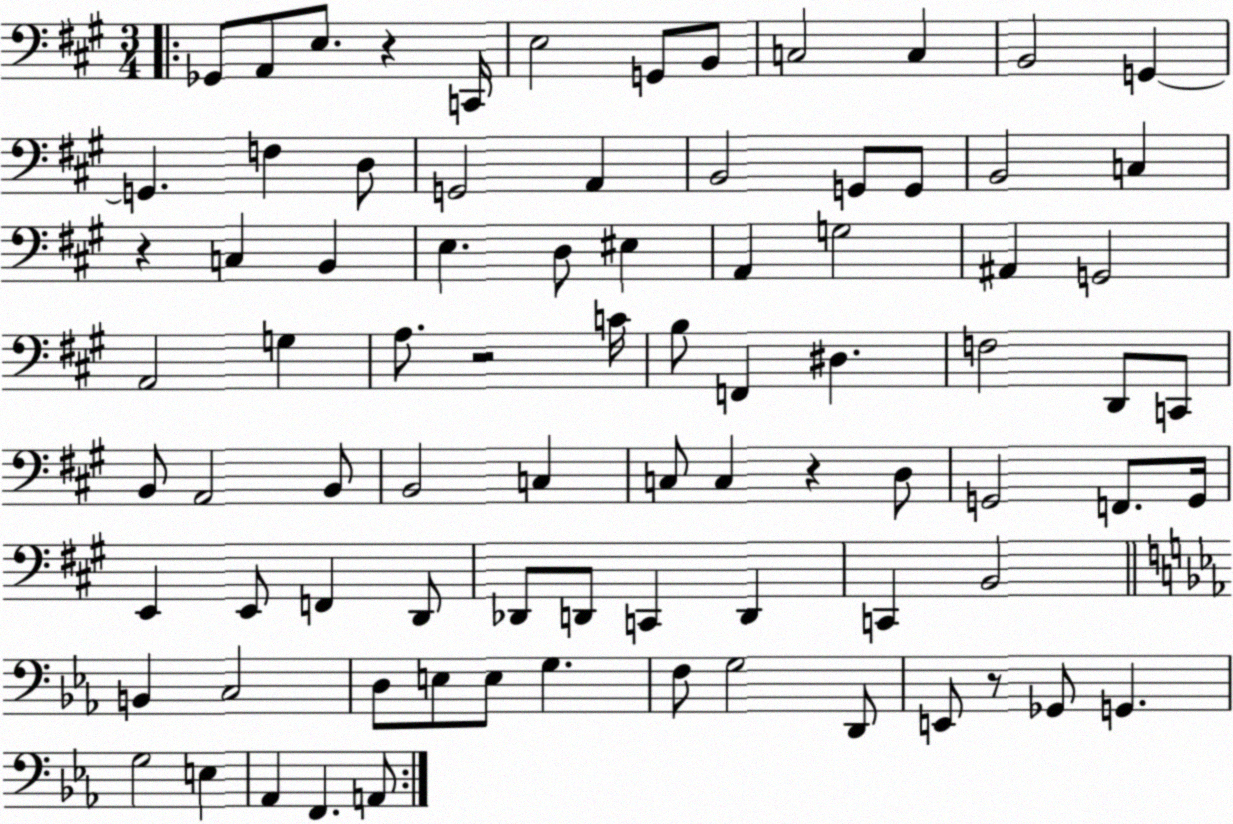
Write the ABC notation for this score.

X:1
T:
M:3/4
L:1/8
K:A clef=bass
|: _G,, A,, E,3/2 z2 =C,,/2 | E,4 =G,, B,, | =C,4 =C,2 | B,,4 =G,,2- |
=G,,3 =F,2 D, | =G,,4 A,,2 | B,,4 =G,, =G,, | B,,4 =C,2 |
z2 =C,2 B,,2 | E,3 D, ^E,2 | A,,2 =G,4 | ^A,,2 =G,,4 |
A,,4 =G,2 | A,3/2 z4 =C/2 | B, =F,,2 ^D,3 | =F,4 D,, =C,, |
B,, A,,4 B,, | B,,4 =C,2 | =C, =C,2 z2 D, | =G,,4 =F,,3/2 =G,,/2 |
E,,2 E,, =F,,2 D,, | _D,, =D,, =C,,2 =D,,2 | =C,,2 B,,4 ||
K:Eb clef=bass
=B,,2 C,4 | D, =E, =E, G,3 | F, G,4 D,, | =E,, z _G,, =G,,3 |
G,4 =E,2 | A,,2 F,,3 =A,, :|